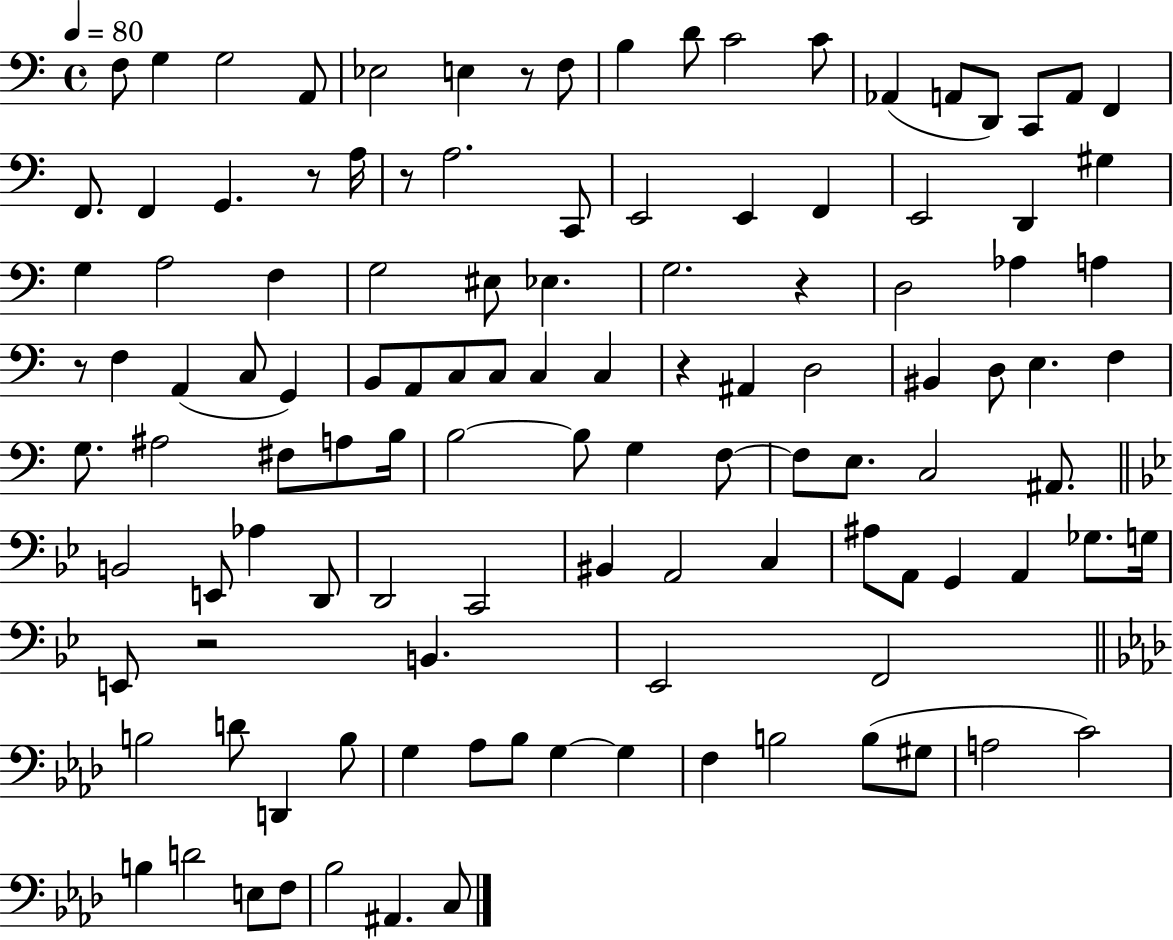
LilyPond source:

{
  \clef bass
  \time 4/4
  \defaultTimeSignature
  \key c \major
  \tempo 4 = 80
  f8 g4 g2 a,8 | ees2 e4 r8 f8 | b4 d'8 c'2 c'8 | aes,4( a,8 d,8) c,8 a,8 f,4 | \break f,8. f,4 g,4. r8 a16 | r8 a2. c,8 | e,2 e,4 f,4 | e,2 d,4 gis4 | \break g4 a2 f4 | g2 eis8 ees4. | g2. r4 | d2 aes4 a4 | \break r8 f4 a,4( c8 g,4) | b,8 a,8 c8 c8 c4 c4 | r4 ais,4 d2 | bis,4 d8 e4. f4 | \break g8. ais2 fis8 a8 b16 | b2~ b8 g4 f8~ | f8 e8. c2 ais,8. | \bar "||" \break \key bes \major b,2 e,8 aes4 d,8 | d,2 c,2 | bis,4 a,2 c4 | ais8 a,8 g,4 a,4 ges8. g16 | \break e,8 r2 b,4. | ees,2 f,2 | \bar "||" \break \key aes \major b2 d'8 d,4 b8 | g4 aes8 bes8 g4~ g4 | f4 b2 b8( gis8 | a2 c'2) | \break b4 d'2 e8 f8 | bes2 ais,4. c8 | \bar "|."
}